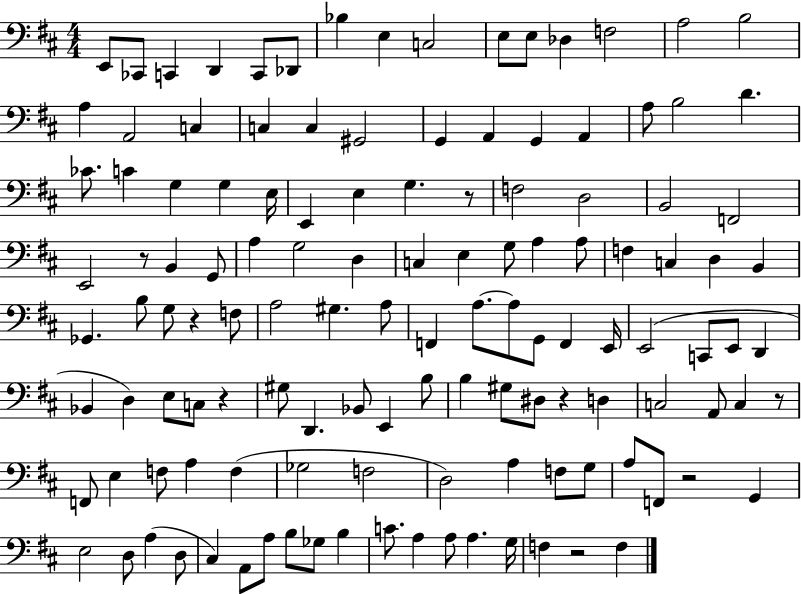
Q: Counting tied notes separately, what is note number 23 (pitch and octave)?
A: A2